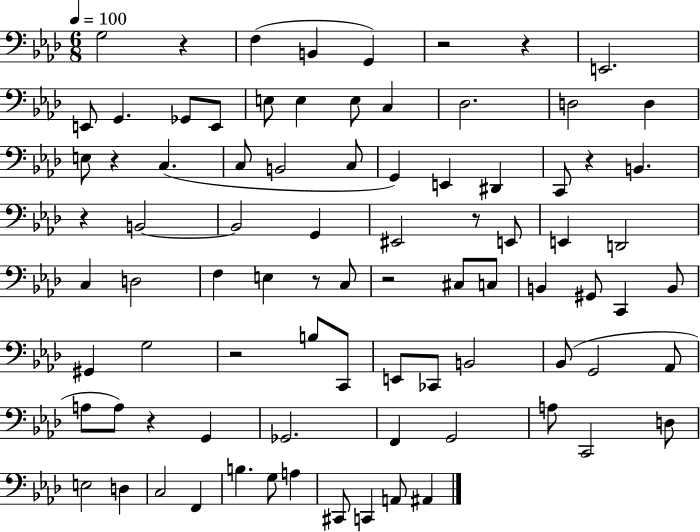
X:1
T:
M:6/8
L:1/8
Q:1/4=100
K:Ab clef=bass
G,4 z2 | (F,2 =B,,2 G,,2) | z4 z2 | =E,,6 |
=E,, G,,3 _G,, =E,, | =E, =E,2 =E, C,2 | D,6 | =D,4 =D,2 |
=E, z2 (C,3 | C, =B,,4 C, | G,,2) =E,,2 ^D,,2 | C,, z2 =B,,3 |
z2 =B,,4- | =B,,4 G,,2 | ^E,,4 z =E,, | =E,,2 =D,,4 |
C,2 =D,4 | F,2 =E,2 z C, | z4 ^C, =C, | =B,,2 ^G,, C,,2 =B,, |
^G,,2 =G,4 | z4 =B, C,, | =E,, _C,, =B,,4 | (B,, G,,4 A,, |
=A, =A,) z2 G,,2 | _G,,6 | F,,2 G,,4 | =A, C,,4 =D, |
=E,4 =D,2 | C,4 F,,2 | =B,3 G, =A,2 | ^C,, =C,,2 =A,, ^A,,2 |]